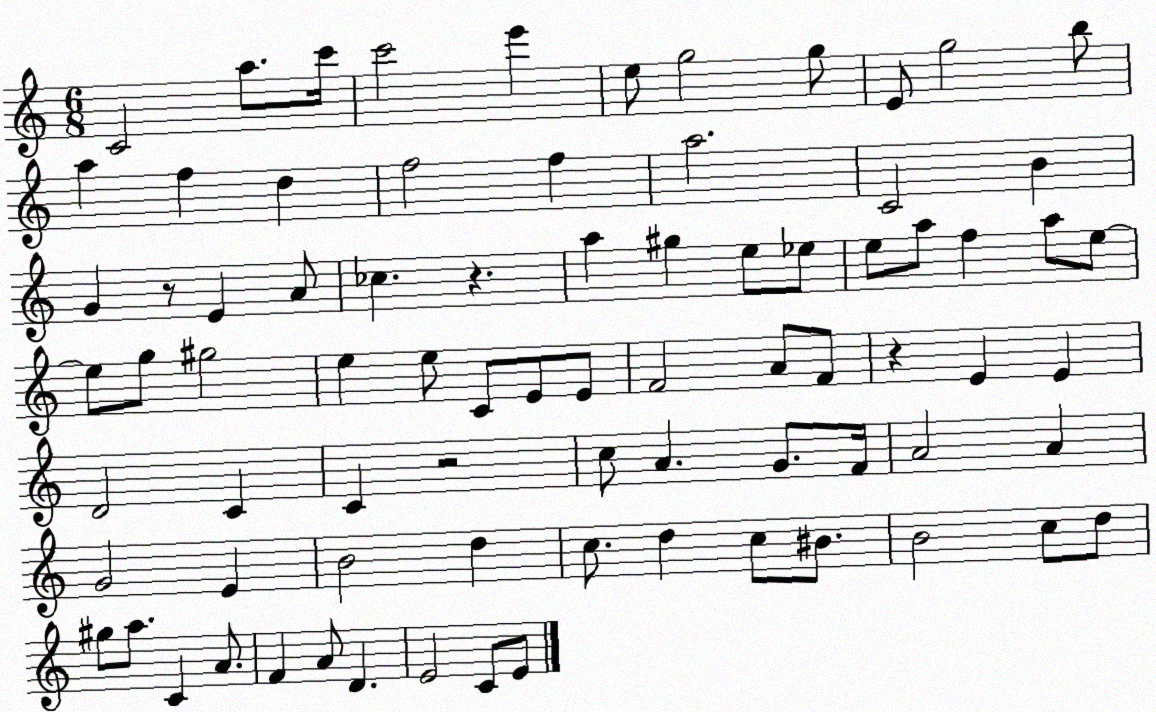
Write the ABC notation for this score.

X:1
T:
M:6/8
L:1/8
K:C
C4 a3/2 c'/2 | c'4 e'2 | e g4 g | E g4 b |
a2 f2 d2 | f4 f2 | a6 | C4 B2 |
G2 z E2 A | _c3 z3 | a2 ^g2 e _e | e a f2 a e- |
e g ^g4 | e2 e C E E | F4 A F | z2 E2 E2 |
D4 C2 | C2 z4 | c A3 G3/2 F/2 | A4 A2 |
G4 E2 | B4 d2 | c3/2 d2 c ^B3/2 | B4 c d |
^g a3/2 C2 A3/2 | F2 A D3 | E4 C E |]